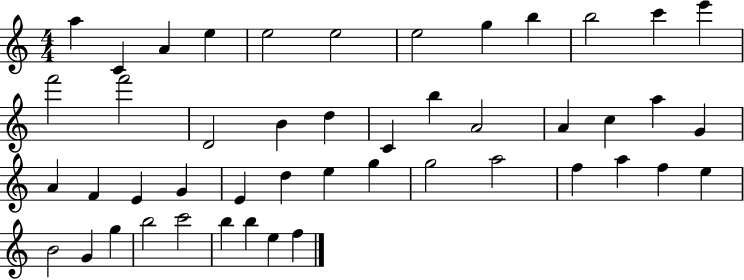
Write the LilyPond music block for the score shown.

{
  \clef treble
  \numericTimeSignature
  \time 4/4
  \key c \major
  a''4 c'4 a'4 e''4 | e''2 e''2 | e''2 g''4 b''4 | b''2 c'''4 e'''4 | \break f'''2 f'''2 | d'2 b'4 d''4 | c'4 b''4 a'2 | a'4 c''4 a''4 g'4 | \break a'4 f'4 e'4 g'4 | e'4 d''4 e''4 g''4 | g''2 a''2 | f''4 a''4 f''4 e''4 | \break b'2 g'4 g''4 | b''2 c'''2 | b''4 b''4 e''4 f''4 | \bar "|."
}